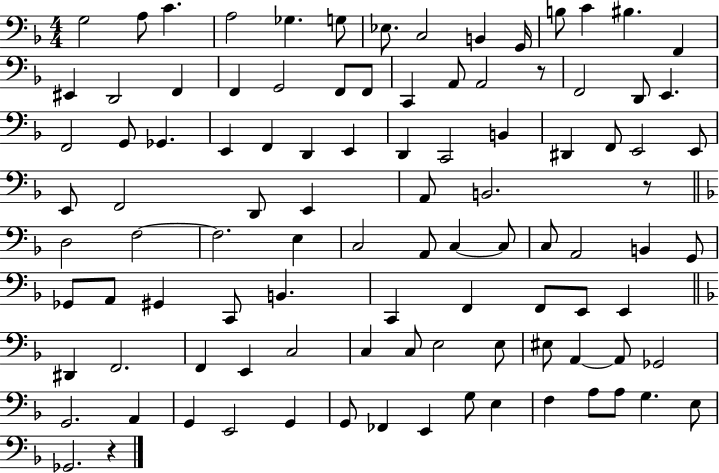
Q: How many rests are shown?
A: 3